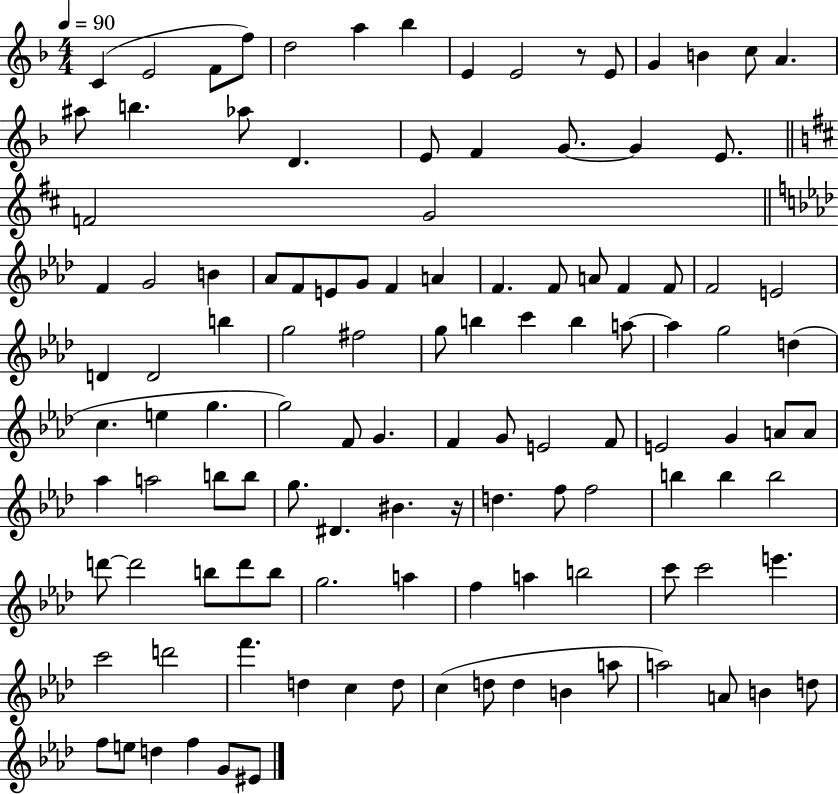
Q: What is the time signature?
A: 4/4